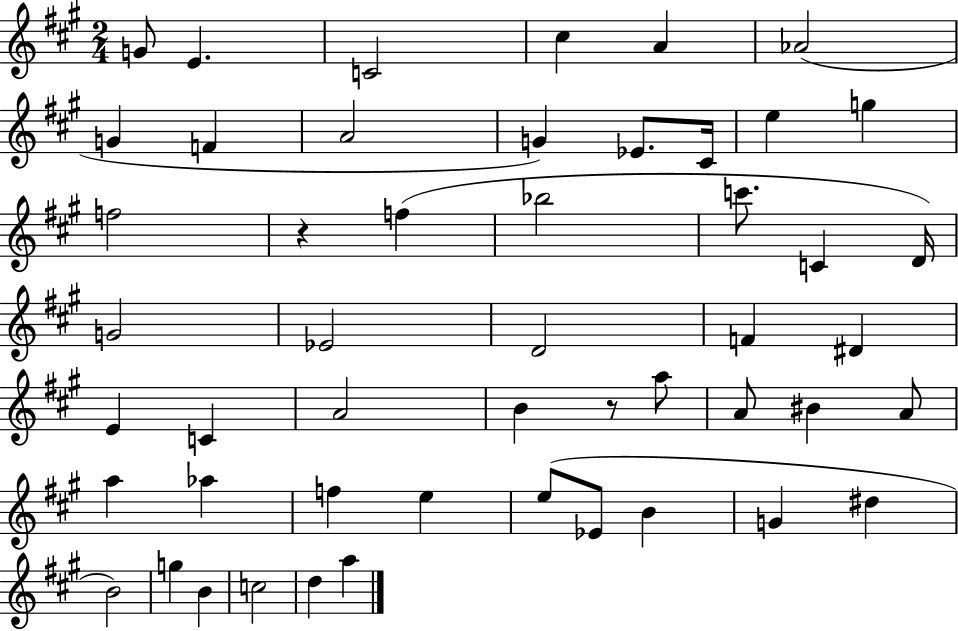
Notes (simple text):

G4/e E4/q. C4/h C#5/q A4/q Ab4/h G4/q F4/q A4/h G4/q Eb4/e. C#4/s E5/q G5/q F5/h R/q F5/q Bb5/h C6/e. C4/q D4/s G4/h Eb4/h D4/h F4/q D#4/q E4/q C4/q A4/h B4/q R/e A5/e A4/e B#4/q A4/e A5/q Ab5/q F5/q E5/q E5/e Eb4/e B4/q G4/q D#5/q B4/h G5/q B4/q C5/h D5/q A5/q